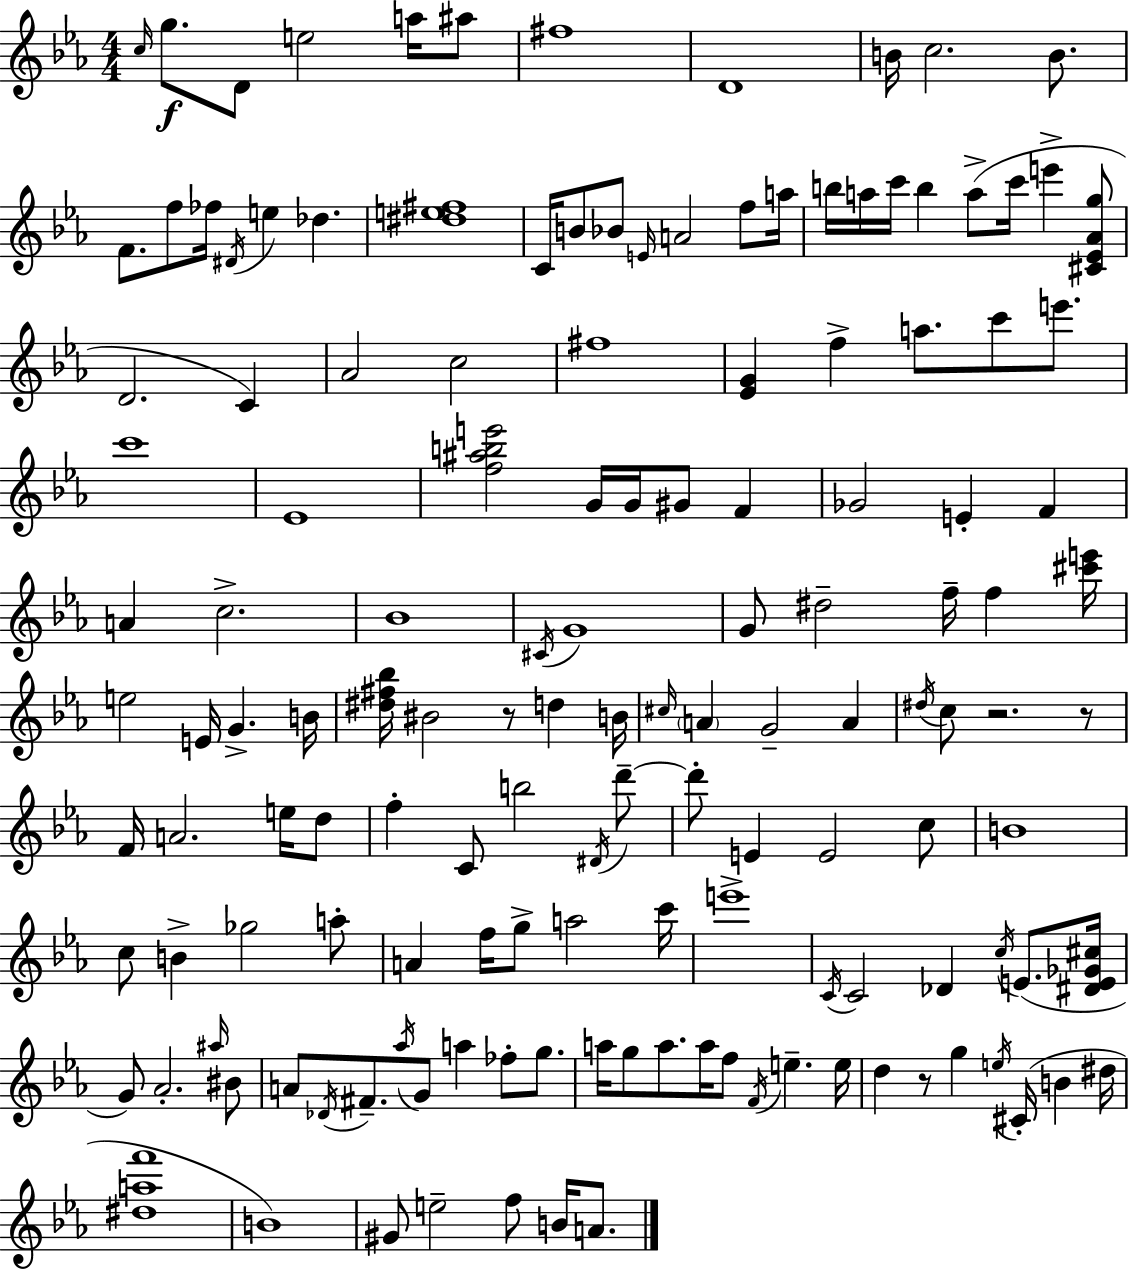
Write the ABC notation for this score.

X:1
T:
M:4/4
L:1/8
K:Cm
{c/2} !f!g3/2 D =e4 =a/2 ^a | ^f8 | D8 | =B/2 c6 =B3/2 |
F3/2 f _f/2 {/^D/2} =e2 _d3 | [^d=e^f]8 | C/2 =B _B {=E/2} =A4 f =a/2 | =b/2 =a/2 c'/2 =b2 (!accent!=a c'/2 !accent!=e'2 [^C_E_Ag] |
D6 C2) | A4 c4 | ^f8 | [EG]2 !accent!f2 =a3/2 c' =e'3/2 |
c'8 | E8 | [f^a=b=e']4 G/2 G/2 ^G F2 | _G4 .=E2 F2 |
=A2 !accent!c6 | B8 | {/^C/2} G8 | G !tenuto!^d4 !tenuto!f/2 f2 [^c'=e']/2 |
=e4 =E/2 !accent!G3 =B/2 | [^d^fb]/2 ^B4 z =d2 =B/2 | {^c/2} =A2 !tenuto!G4 =A2 | {/^d/2} c z6 z |
F/2 =A6 =e/2 d | .f2 C =b4 {/^D/2} !tenuto!=d'- | .d' =E2 =E4 c | =B8 |
c !accent!=B2 _g4 .=a | =A2 f/2 !accent!g =a4 c'/2 | !accent!=e'8 | {/C/2} C4 _D2 {/c/2} (=E3/2 [^D=E_G^c]/2 |
G) .A6 {^a/2} ^B | =A {/_D/2} !tenuto!^F3/2 {/_a/2} G =a2 ._f g3/2 | =a/2 g =a3/2 =a/2 f {/F/2} !tenuto!=e3 =e/2 | d2 z g2 {/=e/2} (.^C/2 =B2 ^d/2 |
[^d=af']8 | =B8) | ^G !tenuto!=e4 f =B/2 =A3/2 |]